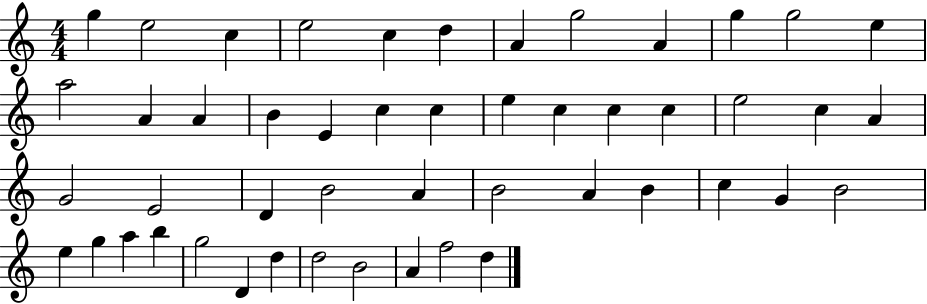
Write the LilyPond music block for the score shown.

{
  \clef treble
  \numericTimeSignature
  \time 4/4
  \key c \major
  g''4 e''2 c''4 | e''2 c''4 d''4 | a'4 g''2 a'4 | g''4 g''2 e''4 | \break a''2 a'4 a'4 | b'4 e'4 c''4 c''4 | e''4 c''4 c''4 c''4 | e''2 c''4 a'4 | \break g'2 e'2 | d'4 b'2 a'4 | b'2 a'4 b'4 | c''4 g'4 b'2 | \break e''4 g''4 a''4 b''4 | g''2 d'4 d''4 | d''2 b'2 | a'4 f''2 d''4 | \break \bar "|."
}